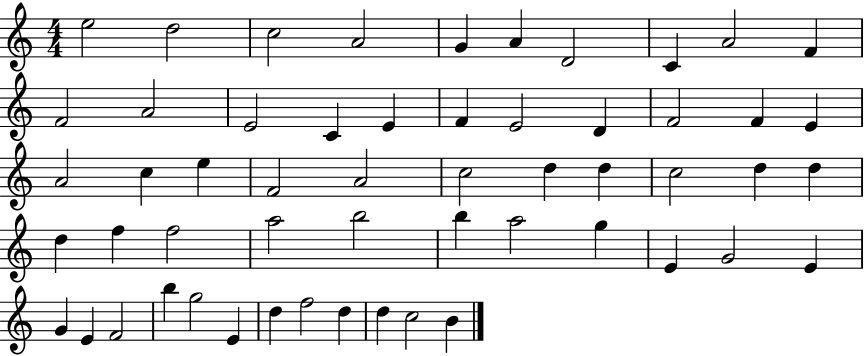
E5/h D5/h C5/h A4/h G4/q A4/q D4/h C4/q A4/h F4/q F4/h A4/h E4/h C4/q E4/q F4/q E4/h D4/q F4/h F4/q E4/q A4/h C5/q E5/q F4/h A4/h C5/h D5/q D5/q C5/h D5/q D5/q D5/q F5/q F5/h A5/h B5/h B5/q A5/h G5/q E4/q G4/h E4/q G4/q E4/q F4/h B5/q G5/h E4/q D5/q F5/h D5/q D5/q C5/h B4/q